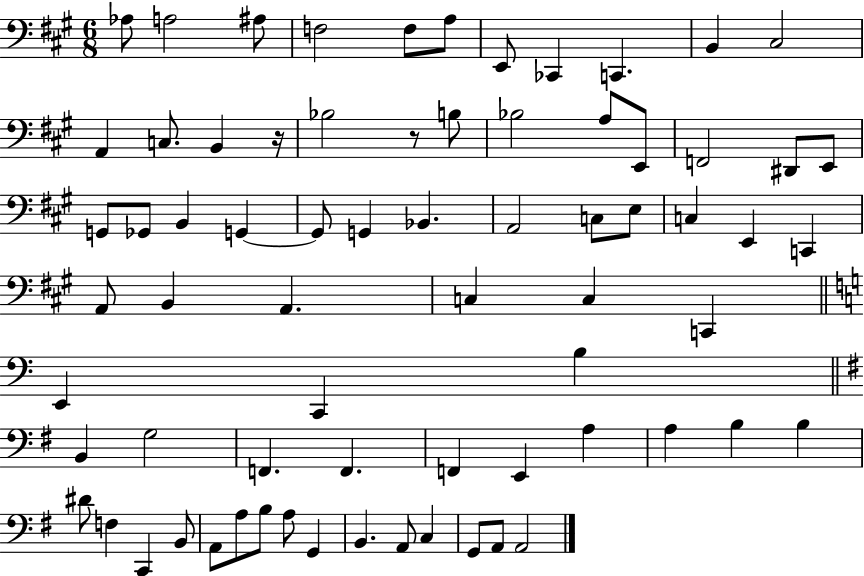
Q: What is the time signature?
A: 6/8